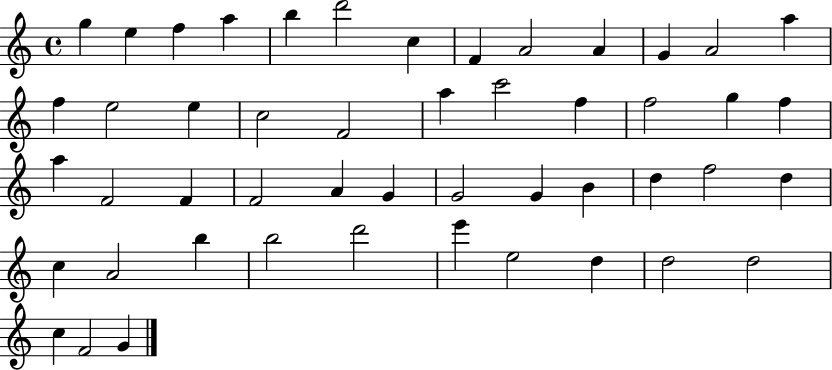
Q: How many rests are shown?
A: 0